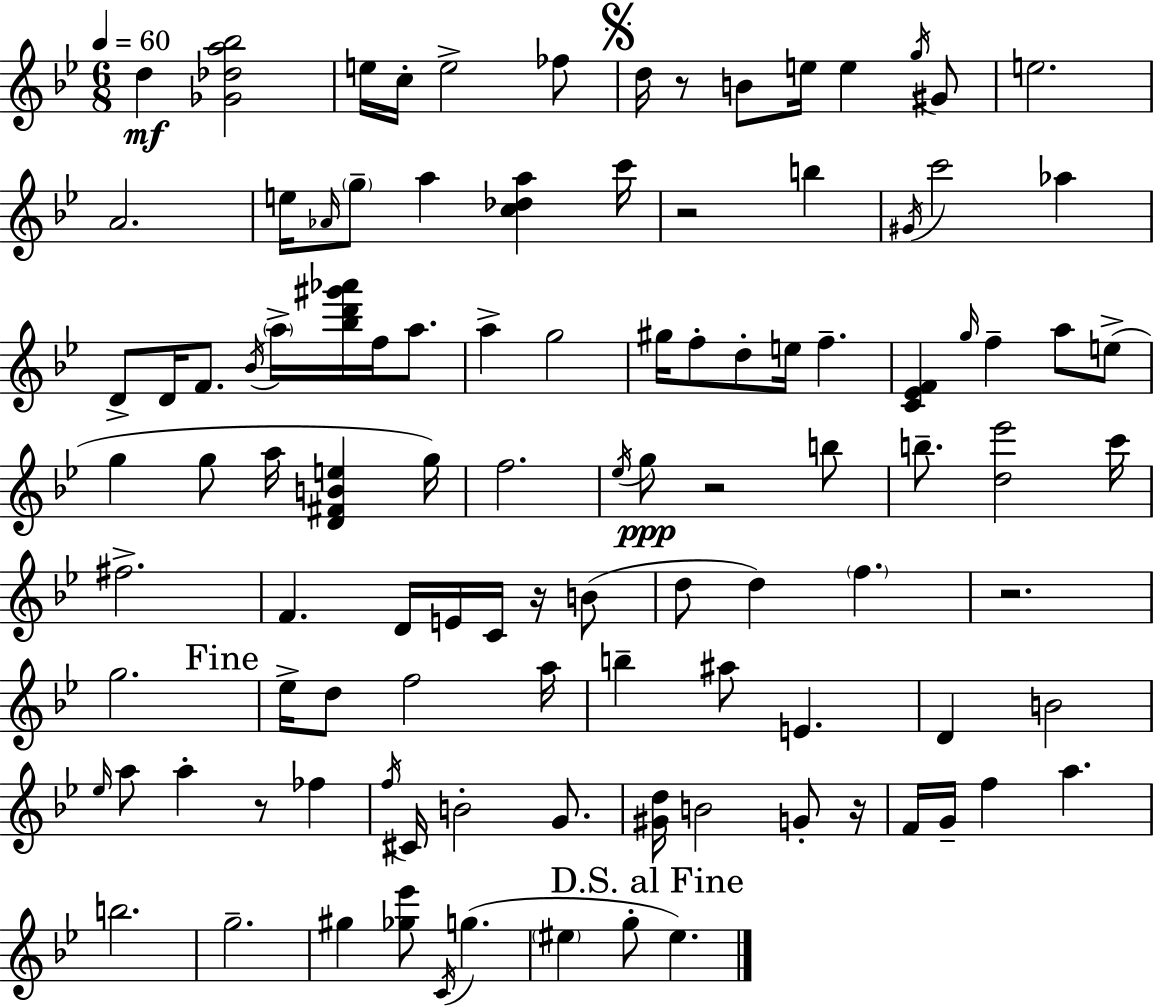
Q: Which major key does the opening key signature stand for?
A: Bb major